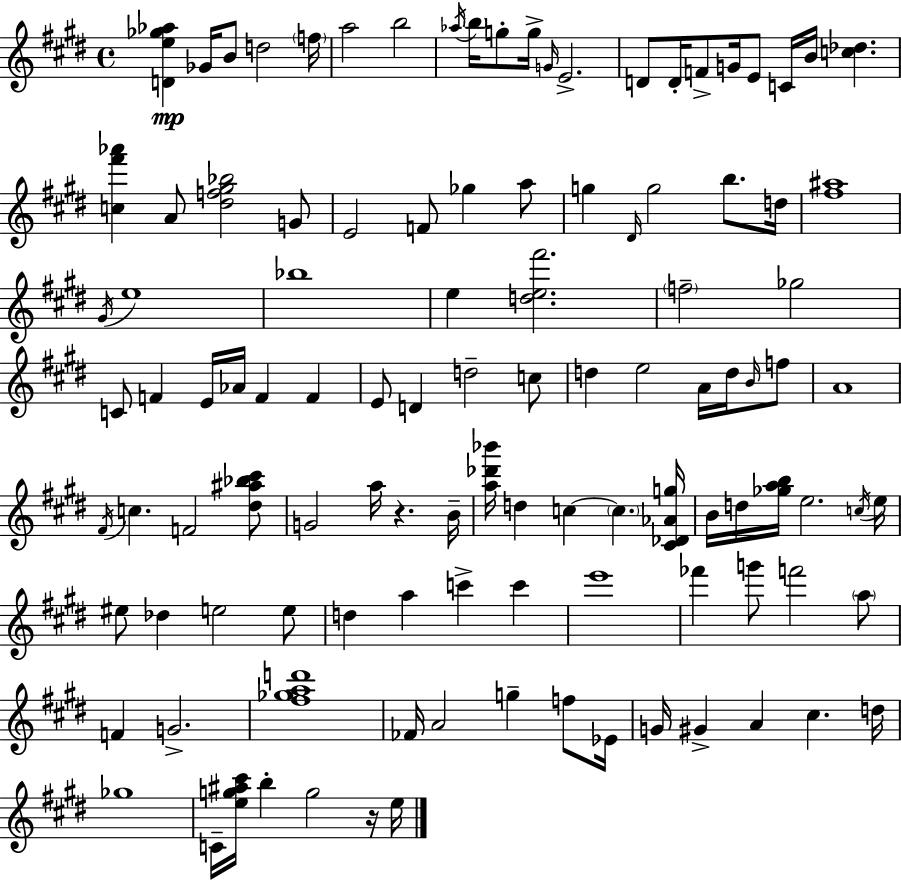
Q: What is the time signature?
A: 4/4